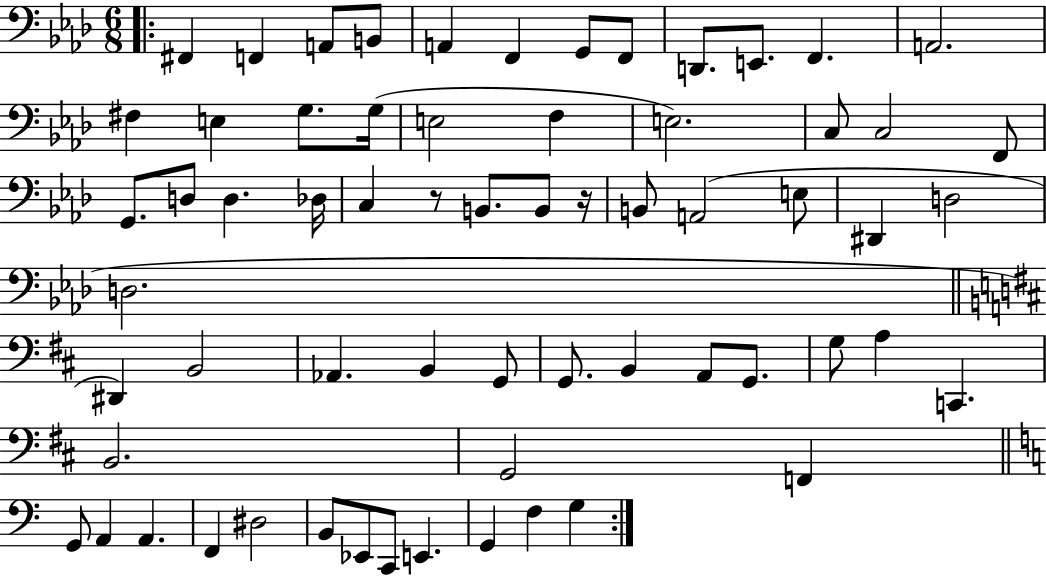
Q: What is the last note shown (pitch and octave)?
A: G3